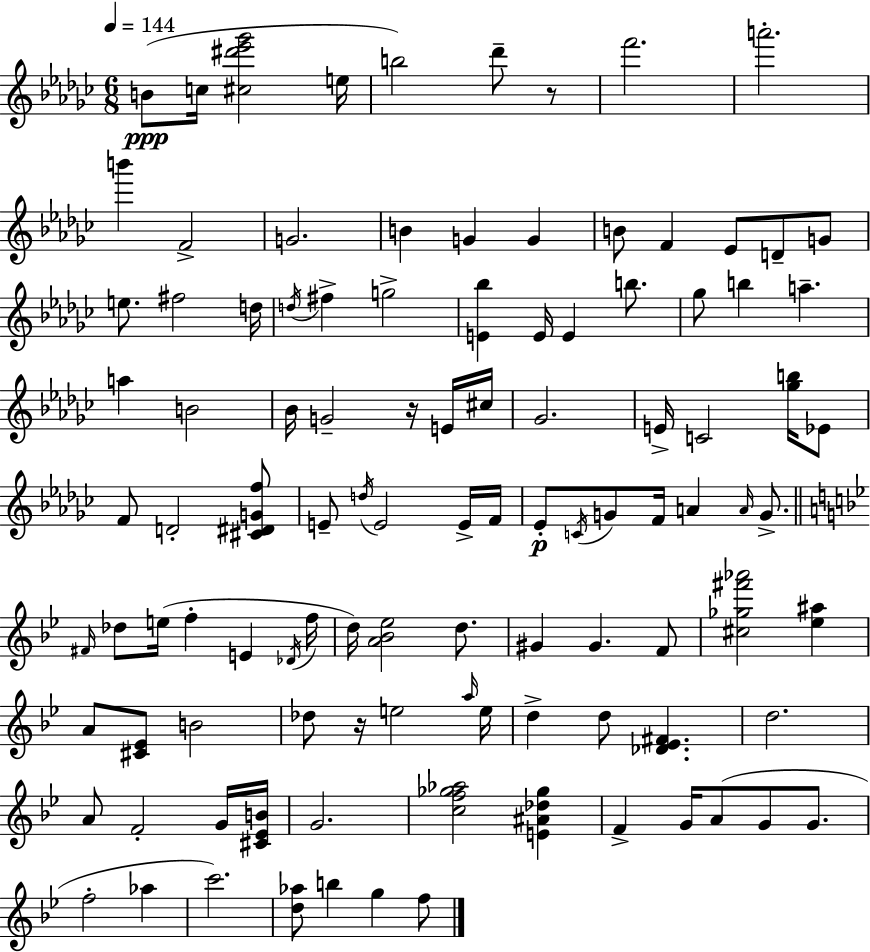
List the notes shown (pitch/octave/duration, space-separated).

B4/e C5/s [C#5,D#6,Eb6,Gb6]/h E5/s B5/h Db6/e R/e F6/h. A6/h. B6/q F4/h G4/h. B4/q G4/q G4/q B4/e F4/q Eb4/e D4/e G4/e E5/e. F#5/h D5/s {D5/s} F#5/q G5/h [E4,Bb5]/q E4/s E4/q B5/e. Gb5/e B5/q A5/q. A5/q B4/h Bb4/s G4/h R/s E4/s C#5/s Gb4/h. E4/s C4/h [Gb5,B5]/s Eb4/e F4/e D4/h [C#4,D#4,G4,F5]/e E4/e {D5/s} E4/h E4/s F4/s Eb4/e {C4/s} G4/e F4/s A4/q {A4/s} G4/e. {F#4/s} Db5/e E5/s F5/q E4/q {Db4/s} F5/s D5/s [A4,Bb4,Eb5]/h D5/e. G#4/q G#4/q. F4/e [C#5,Gb5,F#6,Ab6]/h [Eb5,A#5]/q A4/e [C#4,Eb4]/e B4/h Db5/e R/s E5/h {A5/s} E5/s D5/q D5/e [Db4,Eb4,F#4]/q. D5/h. A4/e F4/h G4/s [C#4,Eb4,B4]/s G4/h. [C5,F5,Gb5,Ab5]/h [E4,A#4,Db5,Gb5]/q F4/q G4/s A4/e G4/e G4/e. F5/h Ab5/q C6/h. [D5,Ab5]/e B5/q G5/q F5/e